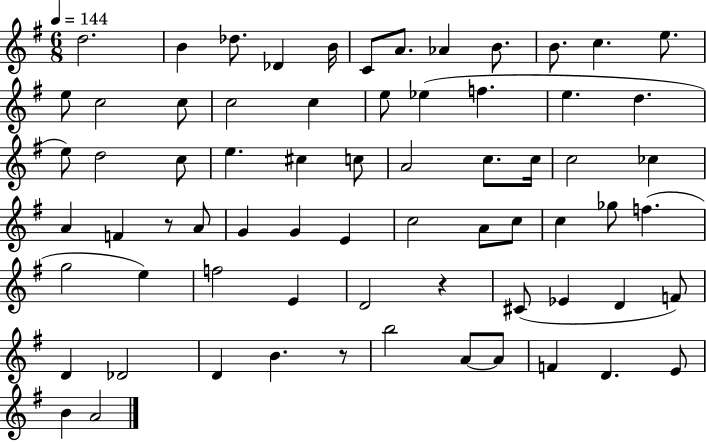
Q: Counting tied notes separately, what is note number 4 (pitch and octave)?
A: Db4